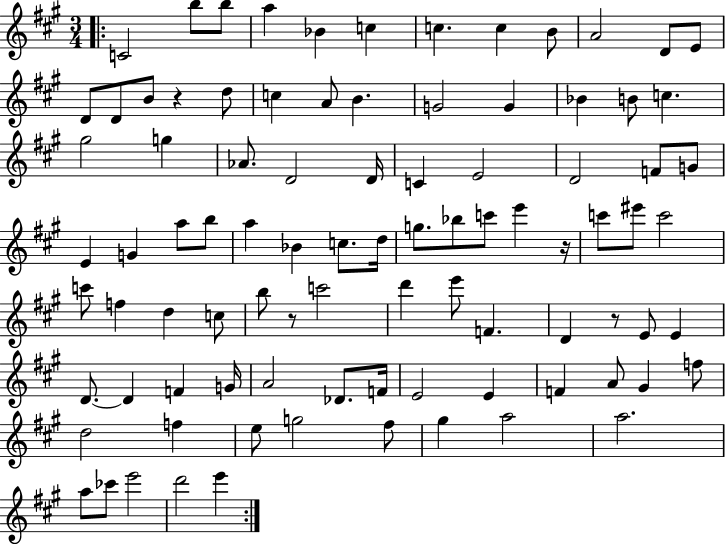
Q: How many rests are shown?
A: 4